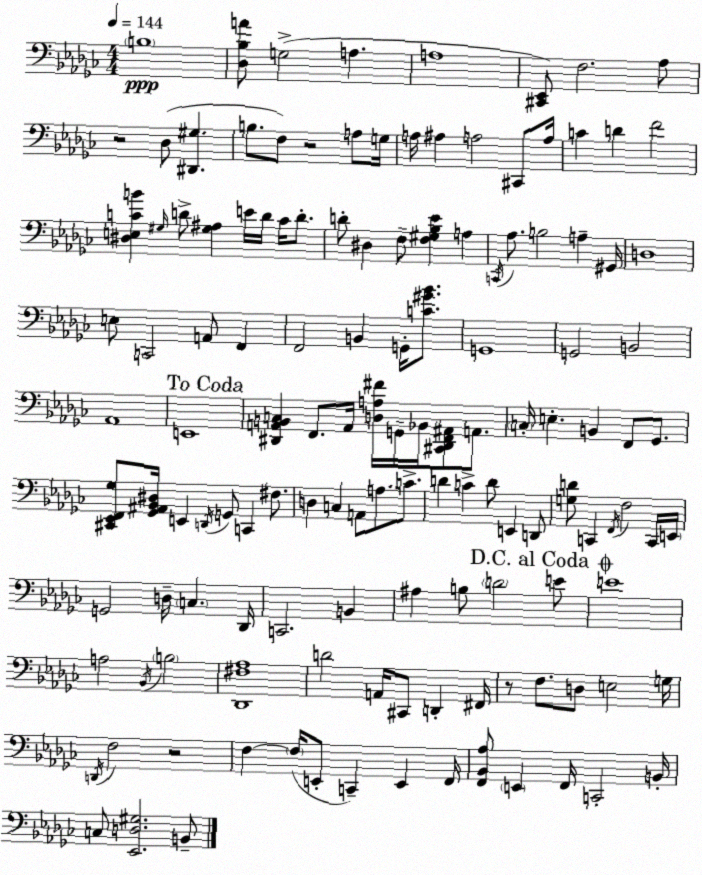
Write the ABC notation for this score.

X:1
T:
M:4/4
L:1/8
Q:1/4=144
K:Ebm clef=bass
!ppp!=B,8 | [D,B,=A] (!accent!=G,4 =A,3 | =A,8 | [^C,,E,,]) F,6 A, |
z4 (D, [^D,,^G,]3 | =B,3/2 F,) z4 =A, =G,/2 | =A,/2 ^A,2 =A,4 ^C,, =A,/2 | =C2 =D2 F4 |
[^D,=E,=C=B]2 {^G,/2} !accent!=D [^G,^A,]2 =E/2 =D/2 =C/2 .=D3/2 | .=D ^D,2 !tenuto!F, [F,^G,B,E]2 =A,2 | {/=C,,/2} A,3/2 =B,4 !tenuto!=A,2 ^G,,/2 | =D,8 |
=E, =C,,4 =A,, F,,2 | F,,4 =B,,2 .=G,,/2 [=C^G_B]3/2 | =G,,8 | =G,,4 =B,,4 |
A,,8 | =E,,8 "^To Coda"| [^D,,=A,,=B,,=C,]2 F,,3/2 =A,,/2 [=D,=A,^F]/2 !tenuto!=G,,/2 _B,,/2 [^C,,^D,,=F,,^A,,] =A,,3/2 | .=C,/2 .=E,3 =B,,2 F,, G,,3/2 |
[^C,,E,,F,,G,] [G,,^A,,B,,^D,]/2 =E,,2 {/=D,,/2} =G,, =C,,2 ^F,3/2 | =D,2 =C,2 =A,, =A,3/2 !accent!=C3/2 | =D2 !accent!=C2 =D =E,,2 =D,, | [=G,=D] =C,,2 {/F,,/2} F,4 =C,,/2 =E,,/2 |
=G,,4 !tenuto!=D,/2 =C,3 _D,,/2 | =C,,6 =B,,2 | ^A,2 =B, =D4 =E "^D.C. al Coda"| !coda!=E8 |
=A,4 {/B,,/2} =B,4 | [D,,^F,A,]8 | =D4 =A,,/2 ^C,, .=D,,2 ^F,,/2 | z F,3/2 =D, =E,4 =G,/2 |
{/=D,,/2} F,4 z4 | F,2- (F,/2 .=E,, !tenuto!=C,,2) =E,,2 F,,/2 | [F,,B,,A,] =E,,2 F,,/2 .=C,,4 .=B,,/2 | =C, [E,,=D,^G,]6 !tenuto!=B,, |]